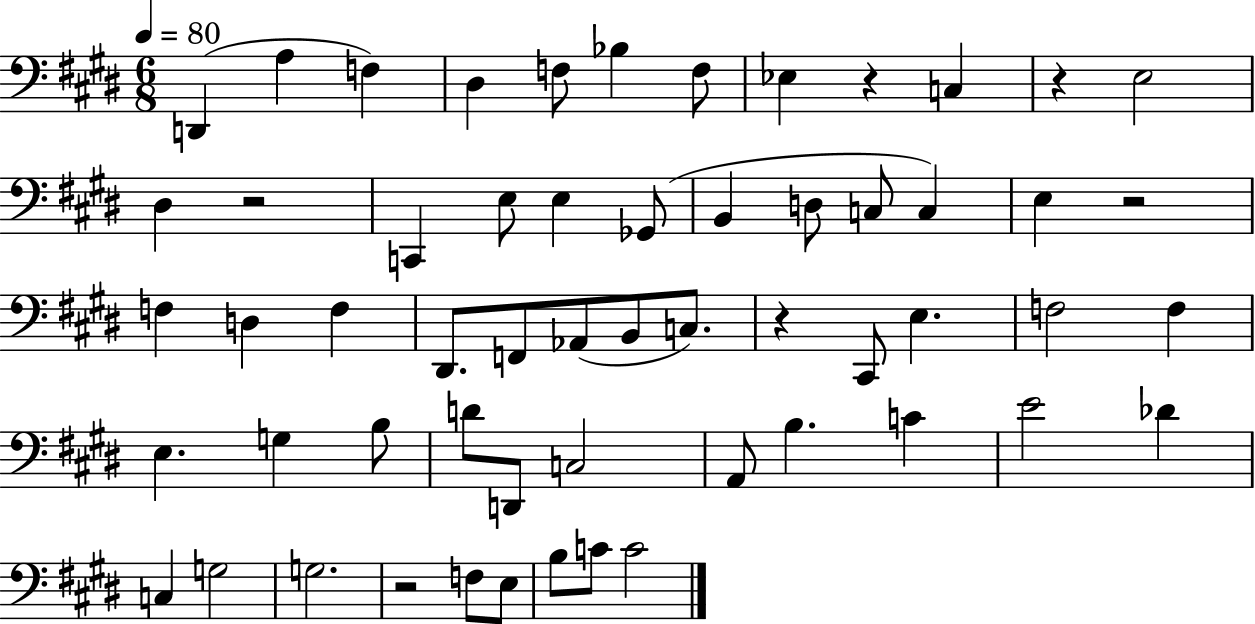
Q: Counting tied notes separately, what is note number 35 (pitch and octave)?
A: B3